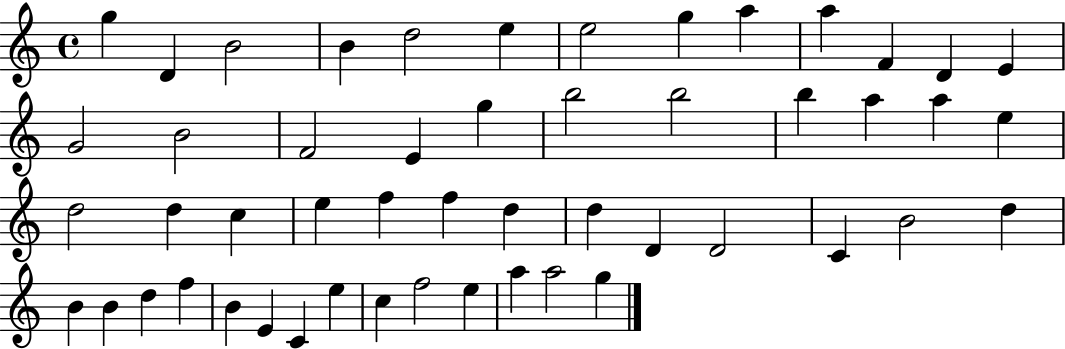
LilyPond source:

{
  \clef treble
  \time 4/4
  \defaultTimeSignature
  \key c \major
  g''4 d'4 b'2 | b'4 d''2 e''4 | e''2 g''4 a''4 | a''4 f'4 d'4 e'4 | \break g'2 b'2 | f'2 e'4 g''4 | b''2 b''2 | b''4 a''4 a''4 e''4 | \break d''2 d''4 c''4 | e''4 f''4 f''4 d''4 | d''4 d'4 d'2 | c'4 b'2 d''4 | \break b'4 b'4 d''4 f''4 | b'4 e'4 c'4 e''4 | c''4 f''2 e''4 | a''4 a''2 g''4 | \break \bar "|."
}